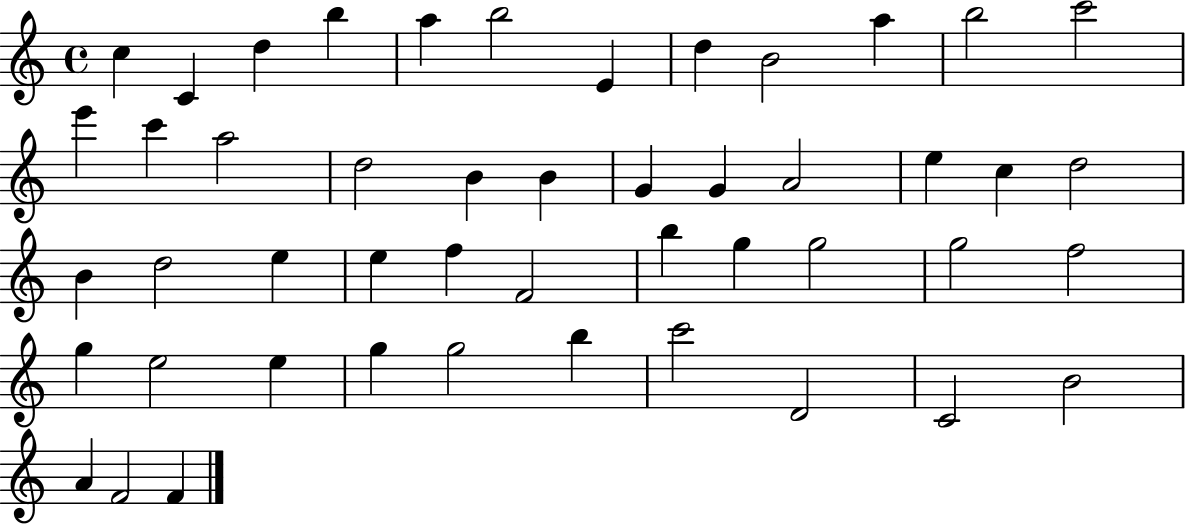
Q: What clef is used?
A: treble